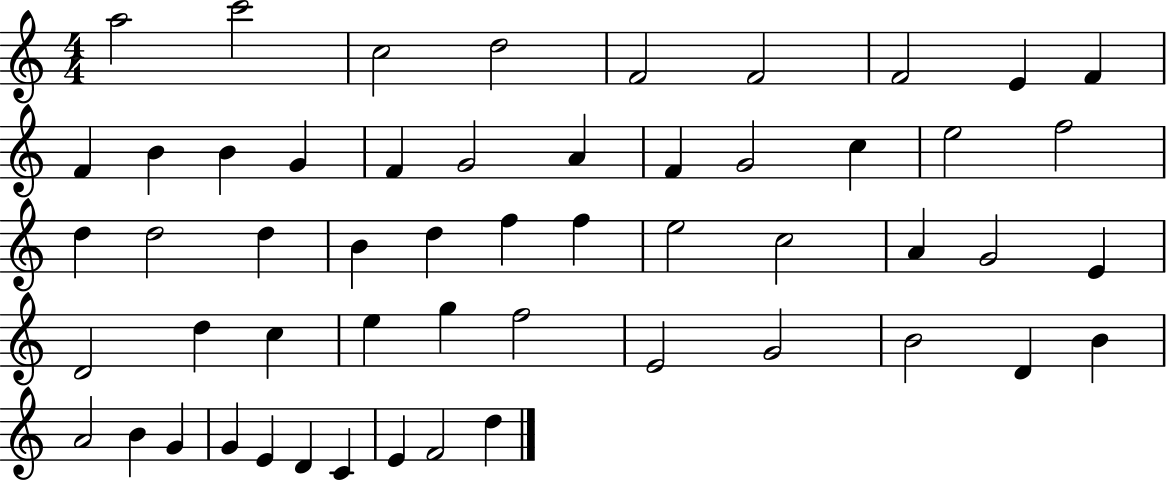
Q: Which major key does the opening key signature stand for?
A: C major